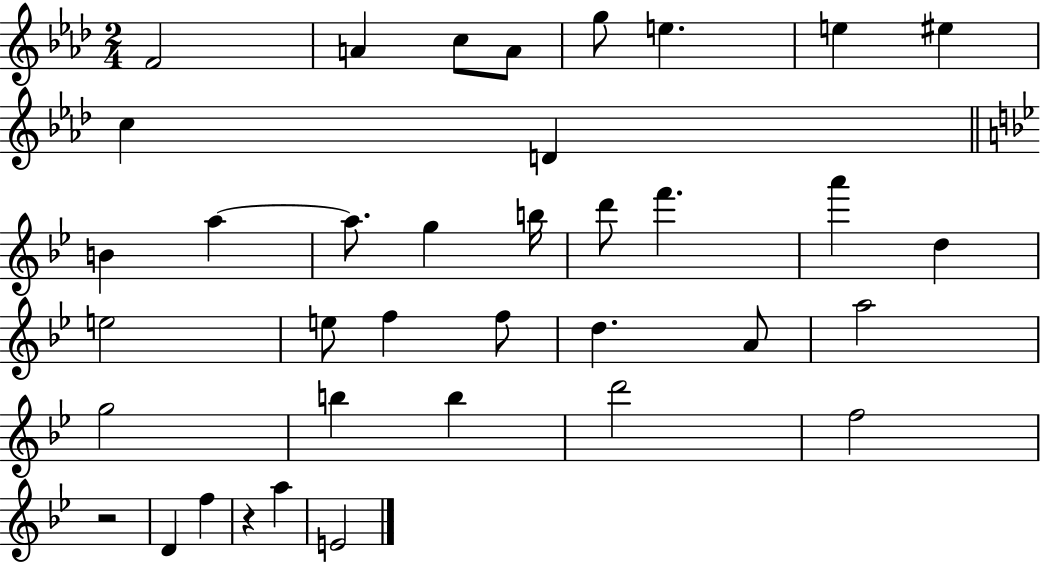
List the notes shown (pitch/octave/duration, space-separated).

F4/h A4/q C5/e A4/e G5/e E5/q. E5/q E#5/q C5/q D4/q B4/q A5/q A5/e. G5/q B5/s D6/e F6/q. A6/q D5/q E5/h E5/e F5/q F5/e D5/q. A4/e A5/h G5/h B5/q B5/q D6/h F5/h R/h D4/q F5/q R/q A5/q E4/h